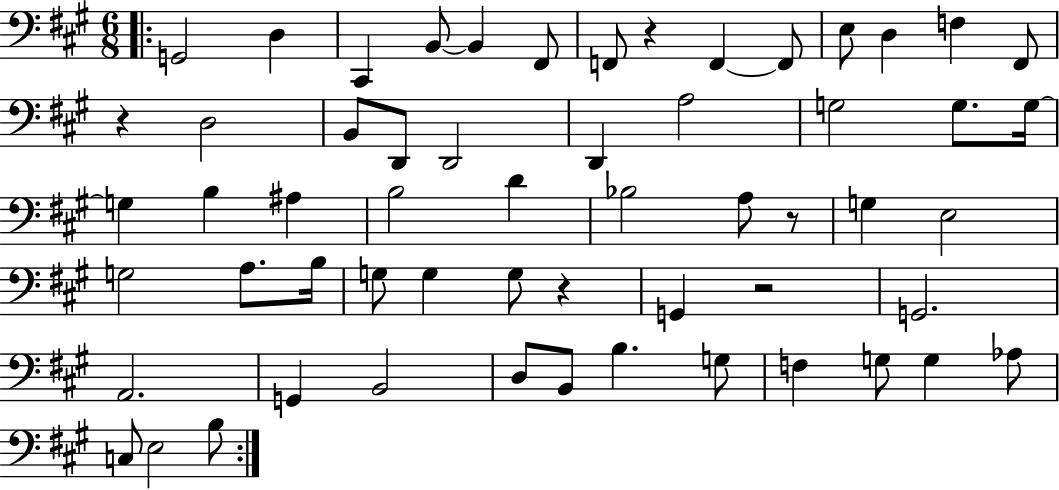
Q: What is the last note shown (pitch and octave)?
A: B3